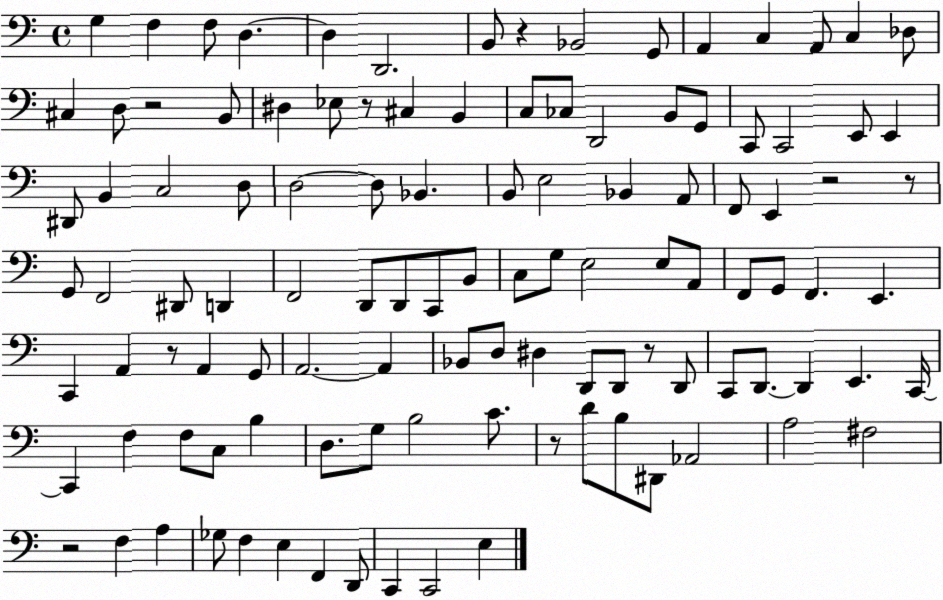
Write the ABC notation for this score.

X:1
T:
M:C
L:1/8
K:C clef=bass
G,2 F,2 F, D,3- | D,2 D,,6 | B,, z2 _B,,4 G,, | A,,2 C,2 A,, C,2 _D, |
^C,2 D, z4 B,, | ^D,2 _E, z ^C,2 B,,2 | C, _C, D,,4 B,, G,, | C,, C,,4 E,, E,,2 |
^D,, B,,2 C,4 =D, | D,4- D, _B,,3 | B,, E,4 _B,,2 A,, | F,, E,,2 z4 z |
G,, F,,4 ^D,, =D,,2 | F,,4 D,, D,, C,, B,, | C, G, E,4 E, A,, | F,, G,, F,,3 E,,3 |
C,,2 A,,2 z A,,2 G,, | A,,6- A,,2 | _B,, D, ^D,2 =D,, =D,, z =D,, | C,, D,,3/2- D,,2 E,,3 C,,/2- |
C,,2 F,2 F, C, B,2 | D,3/2 G, B,4 C3/2 | z D B, ^D,, _A,,4 | A,4 ^F,4 |
z4 F,2 A,2 | _G, F,2 E,2 F,,2 D,, | C,,2 C,,4 E,2 |]